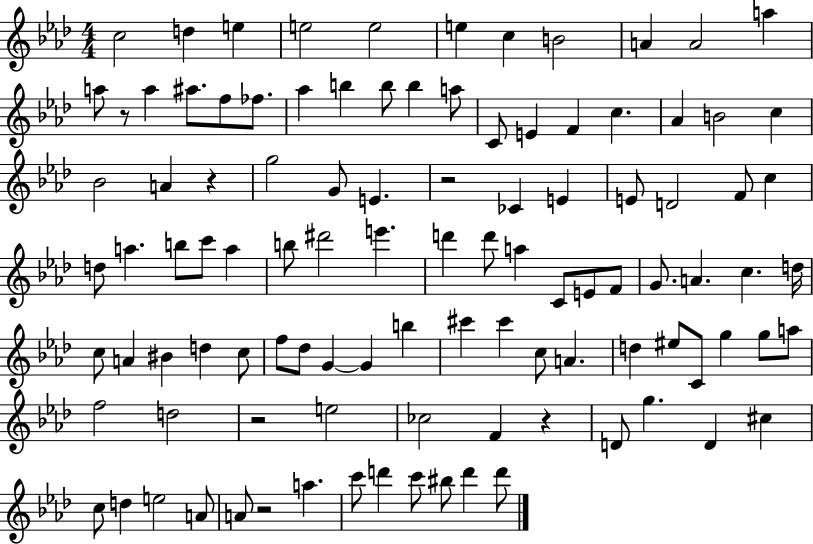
C5/h D5/q E5/q E5/h E5/h E5/q C5/q B4/h A4/q A4/h A5/q A5/e R/e A5/q A#5/e. F5/e Fb5/e. Ab5/q B5/q B5/e B5/q A5/e C4/e E4/q F4/q C5/q. Ab4/q B4/h C5/q Bb4/h A4/q R/q G5/h G4/e E4/q. R/h Cb4/q E4/q E4/e D4/h F4/e C5/q D5/e A5/q. B5/e C6/e A5/q B5/e D#6/h E6/q. D6/q D6/e A5/q C4/e E4/e F4/e G4/e. A4/q. C5/q. D5/s C5/e A4/q B#4/q D5/q C5/e F5/e Db5/e G4/q G4/q B5/q C#6/q C#6/q C5/e A4/q. D5/q E#5/e C4/e G5/q G5/e A5/e F5/h D5/h R/h E5/h Cb5/h F4/q R/q D4/e G5/q. D4/q C#5/q C5/e D5/q E5/h A4/e A4/e R/h A5/q. C6/e D6/q C6/e B#5/e D6/q D6/e